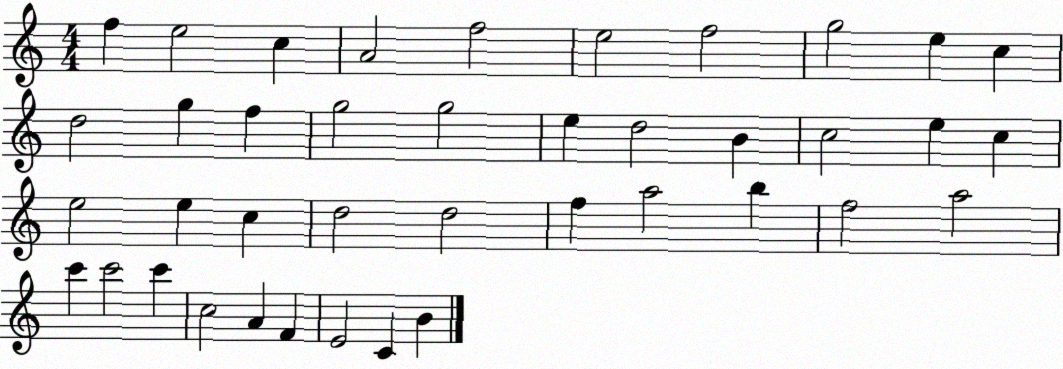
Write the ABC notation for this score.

X:1
T:
M:4/4
L:1/8
K:C
f2 e4 c2 | A4 f4 | e4 f4 | g4 e2 c2 |
d4 g2 f2 | g4 g4 | e2 d4 B2 | c4 e2 c2 |
e4 e2 c2 | d4 d4 | f2 a4 b2 | f4 a4 |
c'2 c'4 c'2 | c4 A2 F2 | E4 C2 B2 |]